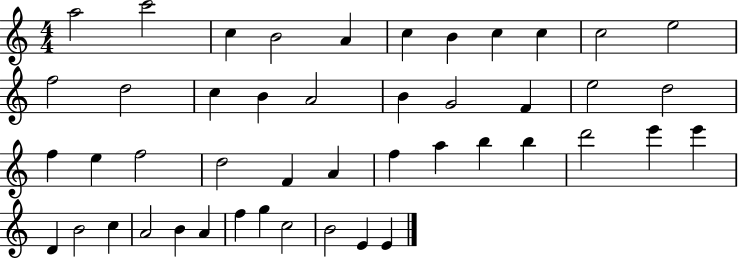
X:1
T:
M:4/4
L:1/8
K:C
a4 c'4 | c2 B4 A2 | c2 B2 c2 c2 | c4 e4 |
f4 d4 | c2 B2 A4 | B2 G4 F2 | e4 d4 |
f2 e2 f4 | d4 F2 A2 | f2 a2 b2 b2 | d'4 e'2 e'2 |
D2 B4 c2 | A4 B2 A2 | f2 g2 c4 | B4 E2 E2 |]